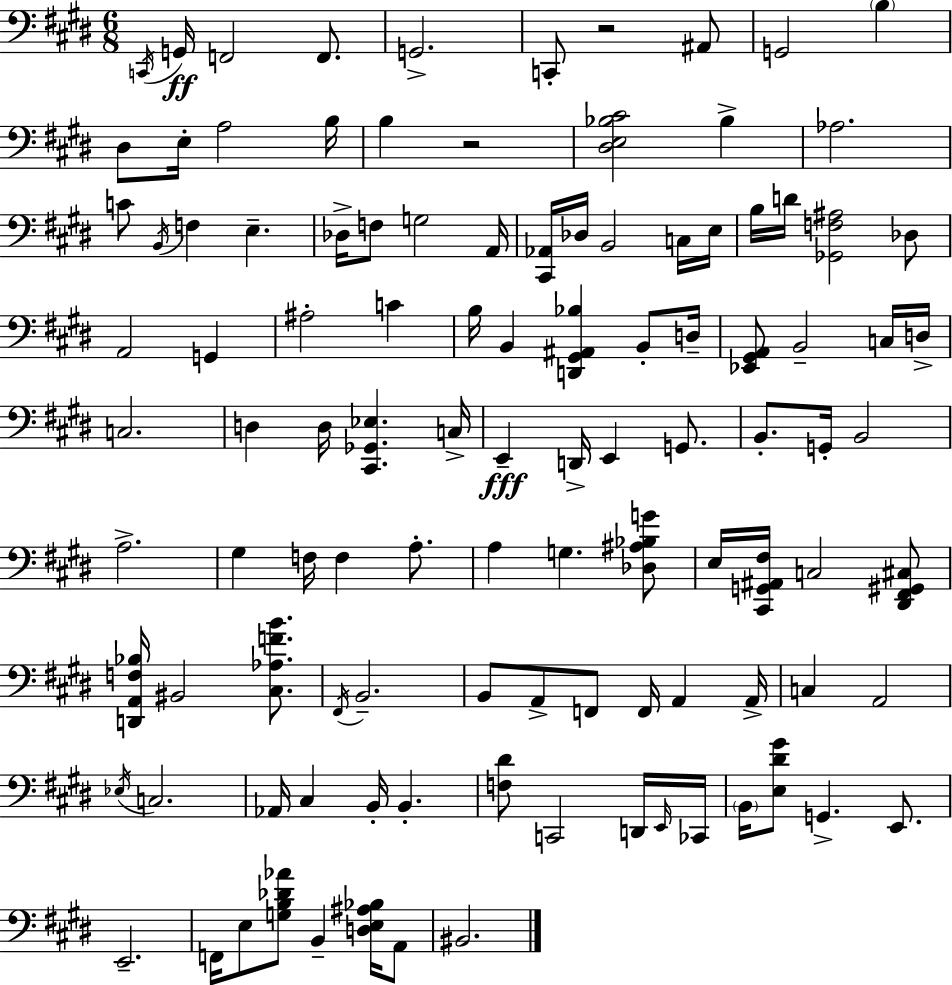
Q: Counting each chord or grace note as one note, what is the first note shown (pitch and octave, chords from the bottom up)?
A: C2